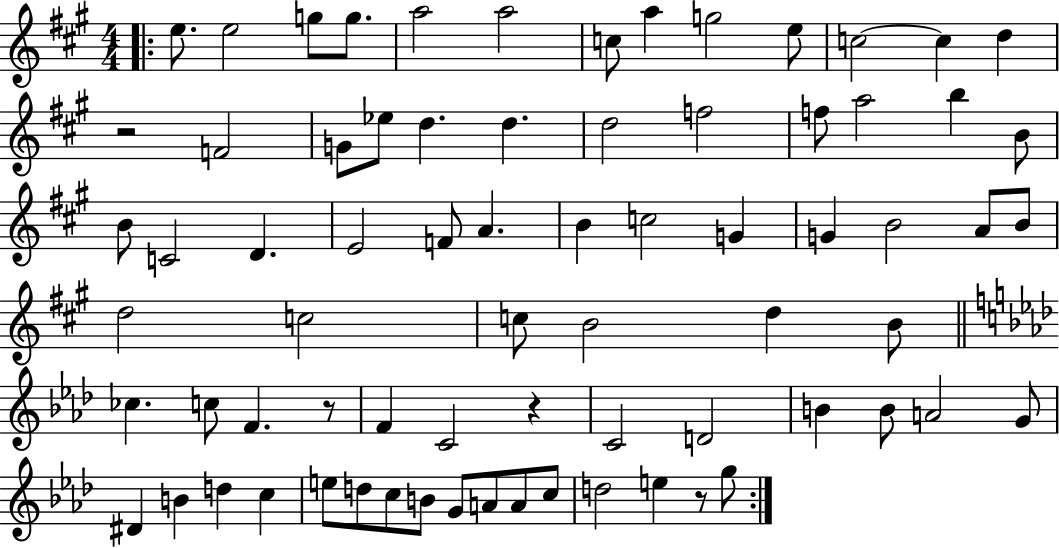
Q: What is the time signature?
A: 4/4